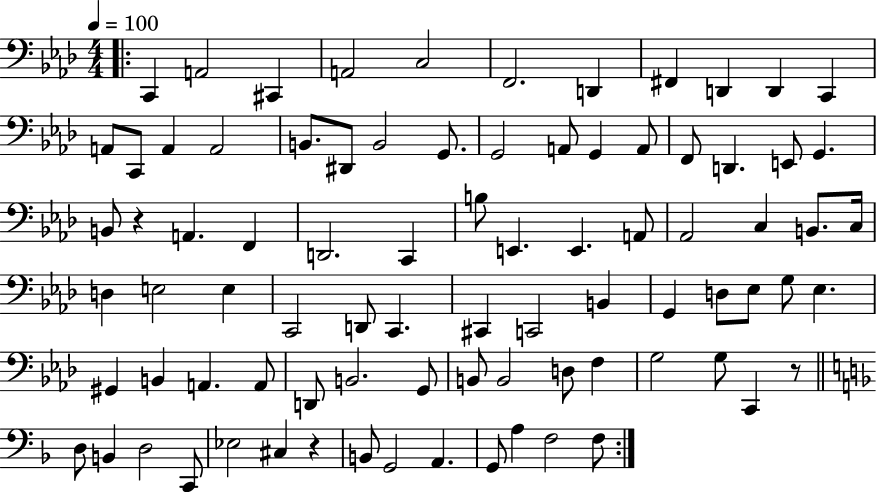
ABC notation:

X:1
T:
M:4/4
L:1/8
Q:1/4=100
K:Ab clef=bass
|: C,,2 =A,,4 ^C,,2 | =A,,4 C,4 | F,,6 =D,,2 | ^F,,2 =D,,2 =D,,2 C,,2 |
=A,, C,, =A,,2 =A,,4 | =B,,3/2 ^D,, =B,,4 G,,3/2 | G,,4 =A,, G,,2 =A,, | F,, =D,,3 =E,, G,,3 |
=B,, z2 =A,,3 F,,2 | =D,,6 C,,2 | =B, =E,,3 =E,,3 =A,, | A,,4 C,2 =B,,3/2 C,/2 |
=D,2 =E,4 =E,2 | C,,4 =D,, C,,3 | ^C,,2 =C,,4 =B,,2 | G,,2 =D, E, G, E,3 |
^G,,2 =B,,2 =A,,3 =A,, | =D,, =B,,6 G,, | =B,, =B,,4 =D, F,2 | G,4 G, C,,2 z ||
K:F clef=bass
D, =B,,2 D,4 C,, | _E,4 ^C,2 z2 | =B,, G,,4 A,,3 | G,, A,2 F,4 F, :|